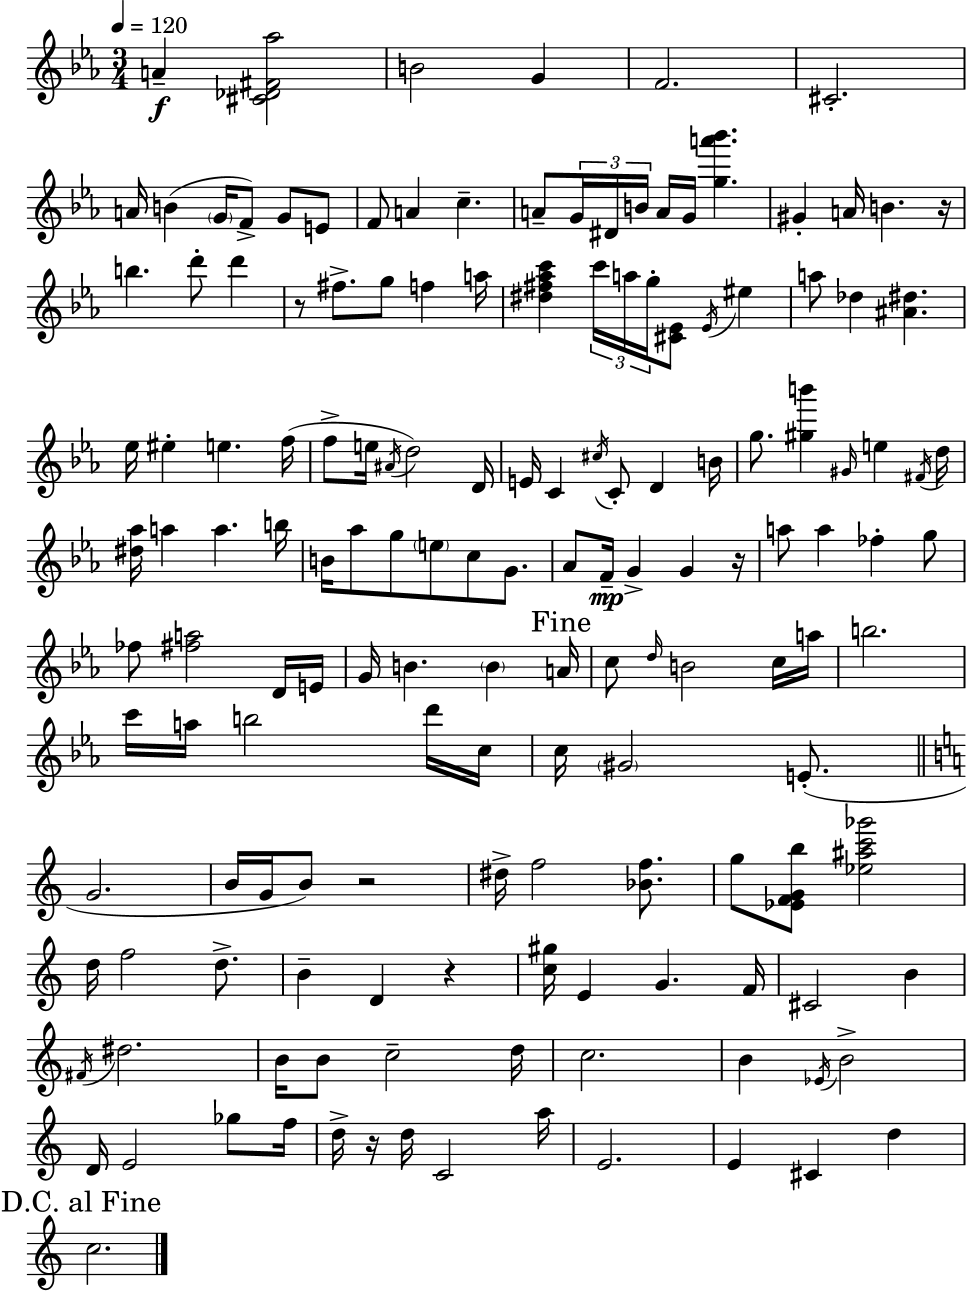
X:1
T:
M:3/4
L:1/8
Q:1/4=120
K:Eb
!f!!tenuto!=A2 [^C_D^F_a]4 | =B4 G2 | F6 | .^C6 |
=A/2 (=B2 G/2 !accent!F) G =E | F =A2 !tenuto!c3 | !tenuto!=A (3G/2 ^D/2 =B/2 =A/2 G/2 [g=a'_b']3 | .^G2 =A/2 =B3 z/2 |
=b3 .d' d'2 | z !accent!^f3/2 g =f2 =a/2 | [^d^fac']2 (3c'/2 =a/2 .g/2 [^CE] {/E/2} ^e2 | =a _d2 [^A^d]3 |
e/2 .^e2 =e3 (f/2 | !accent!f =e/2 {/^A/2} d4) D/2 | =E/2 C2 {/^c/2} .=C D2 =B/2 | g3/2 [^g=b']2 {^G/2} =e2 {/^F/2} d/2 |
[^da]/2 =a2 =a3 =b/2 | =B/2 a g =e c G3/2 | A !mp!!tenuto!F/2 !accent!G2 G2 z/2 | =a =a2 ._f2 g |
_f [^f=a]4 D/2 =E/2 | G/2 =B3 =B2 =A/2 "^Fine"| c {d/2} =B4 c/2 =a/2 | =b6 |
c'/2 =a/2 =b4 d'/2 c/2 | c/2 ^G4 (.=E3/2 ||
K:C
G6 | B/2 G/2 B) z4 | !accent!^d/2 f4 [_Bf]3/2 | g [_EFGb] [_e^ac'_g']4 |
d/2 f4 !accent!d3/2 | !tenuto!B2 D2 z2 | [c^g]/2 E2 =G3 F/2 | ^C4 B2 |
{/^F/2} ^d6 | B/2 B !tenuto!c4 d/2 | c6 | B2 {/_E/2} !accent!B4 |
D/2 E4 _g f/2 | !accent!d/2 z/2 d/2 C4 a/2 | E6 | E2 ^C2 d2 |
c6 "^D.C. al Fine"|]